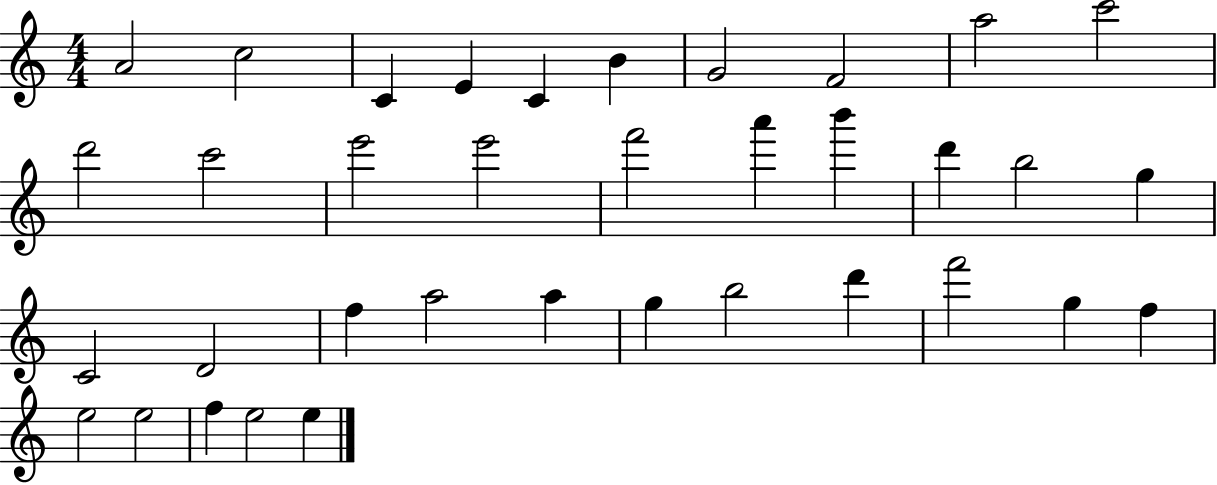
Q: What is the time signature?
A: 4/4